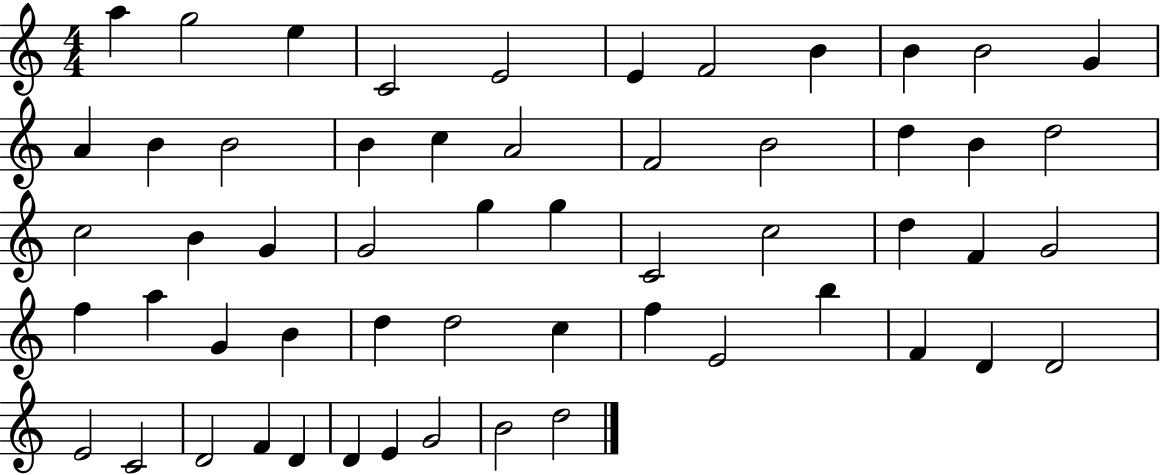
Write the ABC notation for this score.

X:1
T:
M:4/4
L:1/8
K:C
a2 g4 e2 | C4 E4 | E2 F4 B2 | B2 B4 G2 |
A2 B2 B4 | B2 c2 A4 | F4 B4 | d2 B2 d4 |
c4 B2 G2 | G4 g2 g2 | C4 c4 | d2 F2 G4 |
f2 a2 G2 B2 | d2 d4 c2 | f2 E4 b2 | F2 D2 D4 |
E4 C4 | D4 F2 D2 | D2 E2 G4 | B4 d4 |]